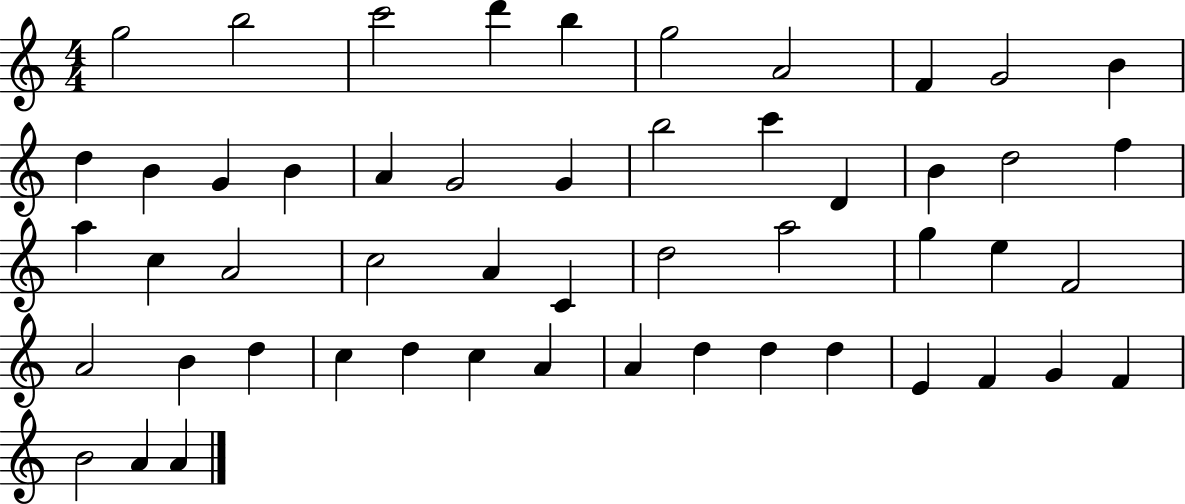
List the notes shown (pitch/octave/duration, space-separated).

G5/h B5/h C6/h D6/q B5/q G5/h A4/h F4/q G4/h B4/q D5/q B4/q G4/q B4/q A4/q G4/h G4/q B5/h C6/q D4/q B4/q D5/h F5/q A5/q C5/q A4/h C5/h A4/q C4/q D5/h A5/h G5/q E5/q F4/h A4/h B4/q D5/q C5/q D5/q C5/q A4/q A4/q D5/q D5/q D5/q E4/q F4/q G4/q F4/q B4/h A4/q A4/q